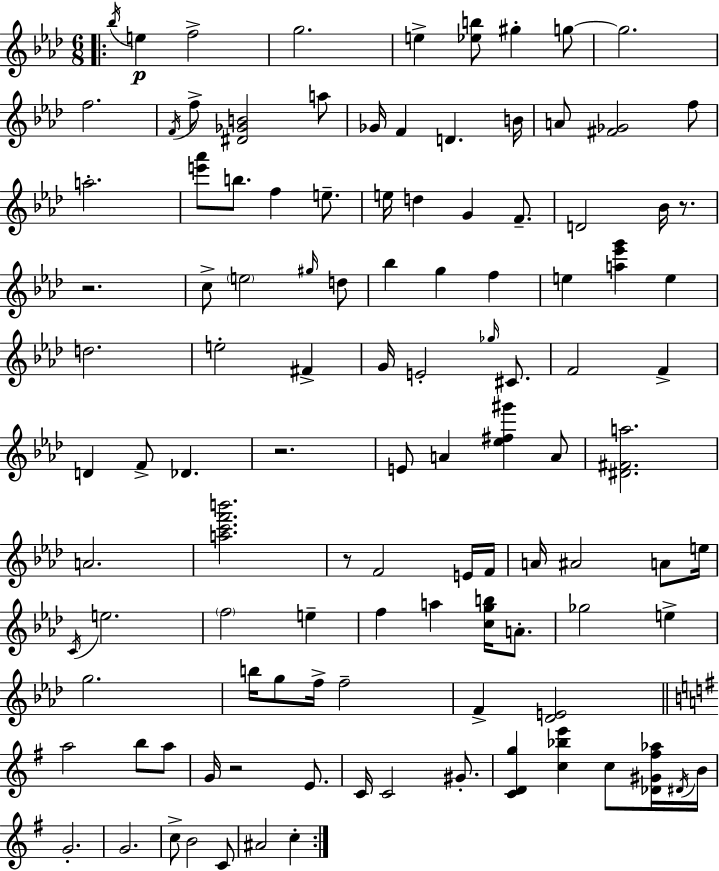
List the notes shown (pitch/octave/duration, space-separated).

{Bb5/s} E5/q F5/h G5/h. E5/q [Eb5,B5]/e G#5/q G5/e G5/h. F5/h. {F4/s} F5/e [D#4,Gb4,B4]/h A5/e Gb4/s F4/q D4/q. B4/s A4/e [F#4,Gb4]/h F5/e A5/h. [E6,Ab6]/e B5/e. F5/q E5/e. E5/s D5/q G4/q F4/e. D4/h Bb4/s R/e. R/h. C5/e E5/h {G#5/s} D5/e Bb5/q G5/q F5/q E5/q [A5,Eb6,G6]/q E5/q D5/h. E5/h F#4/q G4/s E4/h {Gb5/s} C#4/e. F4/h F4/q D4/q F4/e Db4/q. R/h. E4/e A4/q [Eb5,F#5,G#6]/q A4/e [D#4,F#4,A5]/h. A4/h. [A5,C6,F6,B6]/h. R/e F4/h E4/s F4/s A4/s A#4/h A4/e E5/s {C4/s} E5/h. F5/h E5/q F5/q A5/q [C5,G5,B5]/s A4/e. Gb5/h E5/q G5/h. B5/s G5/e F5/s F5/h F4/q [Db4,E4]/h A5/h B5/e A5/e G4/s R/h E4/e. C4/s C4/h G#4/e. [C4,D4,G5]/q [C5,Bb5,E6]/q C5/e [Db4,G#4,F#5,Ab5]/s {D#4/s} B4/s G4/h. G4/h. C5/e B4/h C4/e A#4/h C5/q